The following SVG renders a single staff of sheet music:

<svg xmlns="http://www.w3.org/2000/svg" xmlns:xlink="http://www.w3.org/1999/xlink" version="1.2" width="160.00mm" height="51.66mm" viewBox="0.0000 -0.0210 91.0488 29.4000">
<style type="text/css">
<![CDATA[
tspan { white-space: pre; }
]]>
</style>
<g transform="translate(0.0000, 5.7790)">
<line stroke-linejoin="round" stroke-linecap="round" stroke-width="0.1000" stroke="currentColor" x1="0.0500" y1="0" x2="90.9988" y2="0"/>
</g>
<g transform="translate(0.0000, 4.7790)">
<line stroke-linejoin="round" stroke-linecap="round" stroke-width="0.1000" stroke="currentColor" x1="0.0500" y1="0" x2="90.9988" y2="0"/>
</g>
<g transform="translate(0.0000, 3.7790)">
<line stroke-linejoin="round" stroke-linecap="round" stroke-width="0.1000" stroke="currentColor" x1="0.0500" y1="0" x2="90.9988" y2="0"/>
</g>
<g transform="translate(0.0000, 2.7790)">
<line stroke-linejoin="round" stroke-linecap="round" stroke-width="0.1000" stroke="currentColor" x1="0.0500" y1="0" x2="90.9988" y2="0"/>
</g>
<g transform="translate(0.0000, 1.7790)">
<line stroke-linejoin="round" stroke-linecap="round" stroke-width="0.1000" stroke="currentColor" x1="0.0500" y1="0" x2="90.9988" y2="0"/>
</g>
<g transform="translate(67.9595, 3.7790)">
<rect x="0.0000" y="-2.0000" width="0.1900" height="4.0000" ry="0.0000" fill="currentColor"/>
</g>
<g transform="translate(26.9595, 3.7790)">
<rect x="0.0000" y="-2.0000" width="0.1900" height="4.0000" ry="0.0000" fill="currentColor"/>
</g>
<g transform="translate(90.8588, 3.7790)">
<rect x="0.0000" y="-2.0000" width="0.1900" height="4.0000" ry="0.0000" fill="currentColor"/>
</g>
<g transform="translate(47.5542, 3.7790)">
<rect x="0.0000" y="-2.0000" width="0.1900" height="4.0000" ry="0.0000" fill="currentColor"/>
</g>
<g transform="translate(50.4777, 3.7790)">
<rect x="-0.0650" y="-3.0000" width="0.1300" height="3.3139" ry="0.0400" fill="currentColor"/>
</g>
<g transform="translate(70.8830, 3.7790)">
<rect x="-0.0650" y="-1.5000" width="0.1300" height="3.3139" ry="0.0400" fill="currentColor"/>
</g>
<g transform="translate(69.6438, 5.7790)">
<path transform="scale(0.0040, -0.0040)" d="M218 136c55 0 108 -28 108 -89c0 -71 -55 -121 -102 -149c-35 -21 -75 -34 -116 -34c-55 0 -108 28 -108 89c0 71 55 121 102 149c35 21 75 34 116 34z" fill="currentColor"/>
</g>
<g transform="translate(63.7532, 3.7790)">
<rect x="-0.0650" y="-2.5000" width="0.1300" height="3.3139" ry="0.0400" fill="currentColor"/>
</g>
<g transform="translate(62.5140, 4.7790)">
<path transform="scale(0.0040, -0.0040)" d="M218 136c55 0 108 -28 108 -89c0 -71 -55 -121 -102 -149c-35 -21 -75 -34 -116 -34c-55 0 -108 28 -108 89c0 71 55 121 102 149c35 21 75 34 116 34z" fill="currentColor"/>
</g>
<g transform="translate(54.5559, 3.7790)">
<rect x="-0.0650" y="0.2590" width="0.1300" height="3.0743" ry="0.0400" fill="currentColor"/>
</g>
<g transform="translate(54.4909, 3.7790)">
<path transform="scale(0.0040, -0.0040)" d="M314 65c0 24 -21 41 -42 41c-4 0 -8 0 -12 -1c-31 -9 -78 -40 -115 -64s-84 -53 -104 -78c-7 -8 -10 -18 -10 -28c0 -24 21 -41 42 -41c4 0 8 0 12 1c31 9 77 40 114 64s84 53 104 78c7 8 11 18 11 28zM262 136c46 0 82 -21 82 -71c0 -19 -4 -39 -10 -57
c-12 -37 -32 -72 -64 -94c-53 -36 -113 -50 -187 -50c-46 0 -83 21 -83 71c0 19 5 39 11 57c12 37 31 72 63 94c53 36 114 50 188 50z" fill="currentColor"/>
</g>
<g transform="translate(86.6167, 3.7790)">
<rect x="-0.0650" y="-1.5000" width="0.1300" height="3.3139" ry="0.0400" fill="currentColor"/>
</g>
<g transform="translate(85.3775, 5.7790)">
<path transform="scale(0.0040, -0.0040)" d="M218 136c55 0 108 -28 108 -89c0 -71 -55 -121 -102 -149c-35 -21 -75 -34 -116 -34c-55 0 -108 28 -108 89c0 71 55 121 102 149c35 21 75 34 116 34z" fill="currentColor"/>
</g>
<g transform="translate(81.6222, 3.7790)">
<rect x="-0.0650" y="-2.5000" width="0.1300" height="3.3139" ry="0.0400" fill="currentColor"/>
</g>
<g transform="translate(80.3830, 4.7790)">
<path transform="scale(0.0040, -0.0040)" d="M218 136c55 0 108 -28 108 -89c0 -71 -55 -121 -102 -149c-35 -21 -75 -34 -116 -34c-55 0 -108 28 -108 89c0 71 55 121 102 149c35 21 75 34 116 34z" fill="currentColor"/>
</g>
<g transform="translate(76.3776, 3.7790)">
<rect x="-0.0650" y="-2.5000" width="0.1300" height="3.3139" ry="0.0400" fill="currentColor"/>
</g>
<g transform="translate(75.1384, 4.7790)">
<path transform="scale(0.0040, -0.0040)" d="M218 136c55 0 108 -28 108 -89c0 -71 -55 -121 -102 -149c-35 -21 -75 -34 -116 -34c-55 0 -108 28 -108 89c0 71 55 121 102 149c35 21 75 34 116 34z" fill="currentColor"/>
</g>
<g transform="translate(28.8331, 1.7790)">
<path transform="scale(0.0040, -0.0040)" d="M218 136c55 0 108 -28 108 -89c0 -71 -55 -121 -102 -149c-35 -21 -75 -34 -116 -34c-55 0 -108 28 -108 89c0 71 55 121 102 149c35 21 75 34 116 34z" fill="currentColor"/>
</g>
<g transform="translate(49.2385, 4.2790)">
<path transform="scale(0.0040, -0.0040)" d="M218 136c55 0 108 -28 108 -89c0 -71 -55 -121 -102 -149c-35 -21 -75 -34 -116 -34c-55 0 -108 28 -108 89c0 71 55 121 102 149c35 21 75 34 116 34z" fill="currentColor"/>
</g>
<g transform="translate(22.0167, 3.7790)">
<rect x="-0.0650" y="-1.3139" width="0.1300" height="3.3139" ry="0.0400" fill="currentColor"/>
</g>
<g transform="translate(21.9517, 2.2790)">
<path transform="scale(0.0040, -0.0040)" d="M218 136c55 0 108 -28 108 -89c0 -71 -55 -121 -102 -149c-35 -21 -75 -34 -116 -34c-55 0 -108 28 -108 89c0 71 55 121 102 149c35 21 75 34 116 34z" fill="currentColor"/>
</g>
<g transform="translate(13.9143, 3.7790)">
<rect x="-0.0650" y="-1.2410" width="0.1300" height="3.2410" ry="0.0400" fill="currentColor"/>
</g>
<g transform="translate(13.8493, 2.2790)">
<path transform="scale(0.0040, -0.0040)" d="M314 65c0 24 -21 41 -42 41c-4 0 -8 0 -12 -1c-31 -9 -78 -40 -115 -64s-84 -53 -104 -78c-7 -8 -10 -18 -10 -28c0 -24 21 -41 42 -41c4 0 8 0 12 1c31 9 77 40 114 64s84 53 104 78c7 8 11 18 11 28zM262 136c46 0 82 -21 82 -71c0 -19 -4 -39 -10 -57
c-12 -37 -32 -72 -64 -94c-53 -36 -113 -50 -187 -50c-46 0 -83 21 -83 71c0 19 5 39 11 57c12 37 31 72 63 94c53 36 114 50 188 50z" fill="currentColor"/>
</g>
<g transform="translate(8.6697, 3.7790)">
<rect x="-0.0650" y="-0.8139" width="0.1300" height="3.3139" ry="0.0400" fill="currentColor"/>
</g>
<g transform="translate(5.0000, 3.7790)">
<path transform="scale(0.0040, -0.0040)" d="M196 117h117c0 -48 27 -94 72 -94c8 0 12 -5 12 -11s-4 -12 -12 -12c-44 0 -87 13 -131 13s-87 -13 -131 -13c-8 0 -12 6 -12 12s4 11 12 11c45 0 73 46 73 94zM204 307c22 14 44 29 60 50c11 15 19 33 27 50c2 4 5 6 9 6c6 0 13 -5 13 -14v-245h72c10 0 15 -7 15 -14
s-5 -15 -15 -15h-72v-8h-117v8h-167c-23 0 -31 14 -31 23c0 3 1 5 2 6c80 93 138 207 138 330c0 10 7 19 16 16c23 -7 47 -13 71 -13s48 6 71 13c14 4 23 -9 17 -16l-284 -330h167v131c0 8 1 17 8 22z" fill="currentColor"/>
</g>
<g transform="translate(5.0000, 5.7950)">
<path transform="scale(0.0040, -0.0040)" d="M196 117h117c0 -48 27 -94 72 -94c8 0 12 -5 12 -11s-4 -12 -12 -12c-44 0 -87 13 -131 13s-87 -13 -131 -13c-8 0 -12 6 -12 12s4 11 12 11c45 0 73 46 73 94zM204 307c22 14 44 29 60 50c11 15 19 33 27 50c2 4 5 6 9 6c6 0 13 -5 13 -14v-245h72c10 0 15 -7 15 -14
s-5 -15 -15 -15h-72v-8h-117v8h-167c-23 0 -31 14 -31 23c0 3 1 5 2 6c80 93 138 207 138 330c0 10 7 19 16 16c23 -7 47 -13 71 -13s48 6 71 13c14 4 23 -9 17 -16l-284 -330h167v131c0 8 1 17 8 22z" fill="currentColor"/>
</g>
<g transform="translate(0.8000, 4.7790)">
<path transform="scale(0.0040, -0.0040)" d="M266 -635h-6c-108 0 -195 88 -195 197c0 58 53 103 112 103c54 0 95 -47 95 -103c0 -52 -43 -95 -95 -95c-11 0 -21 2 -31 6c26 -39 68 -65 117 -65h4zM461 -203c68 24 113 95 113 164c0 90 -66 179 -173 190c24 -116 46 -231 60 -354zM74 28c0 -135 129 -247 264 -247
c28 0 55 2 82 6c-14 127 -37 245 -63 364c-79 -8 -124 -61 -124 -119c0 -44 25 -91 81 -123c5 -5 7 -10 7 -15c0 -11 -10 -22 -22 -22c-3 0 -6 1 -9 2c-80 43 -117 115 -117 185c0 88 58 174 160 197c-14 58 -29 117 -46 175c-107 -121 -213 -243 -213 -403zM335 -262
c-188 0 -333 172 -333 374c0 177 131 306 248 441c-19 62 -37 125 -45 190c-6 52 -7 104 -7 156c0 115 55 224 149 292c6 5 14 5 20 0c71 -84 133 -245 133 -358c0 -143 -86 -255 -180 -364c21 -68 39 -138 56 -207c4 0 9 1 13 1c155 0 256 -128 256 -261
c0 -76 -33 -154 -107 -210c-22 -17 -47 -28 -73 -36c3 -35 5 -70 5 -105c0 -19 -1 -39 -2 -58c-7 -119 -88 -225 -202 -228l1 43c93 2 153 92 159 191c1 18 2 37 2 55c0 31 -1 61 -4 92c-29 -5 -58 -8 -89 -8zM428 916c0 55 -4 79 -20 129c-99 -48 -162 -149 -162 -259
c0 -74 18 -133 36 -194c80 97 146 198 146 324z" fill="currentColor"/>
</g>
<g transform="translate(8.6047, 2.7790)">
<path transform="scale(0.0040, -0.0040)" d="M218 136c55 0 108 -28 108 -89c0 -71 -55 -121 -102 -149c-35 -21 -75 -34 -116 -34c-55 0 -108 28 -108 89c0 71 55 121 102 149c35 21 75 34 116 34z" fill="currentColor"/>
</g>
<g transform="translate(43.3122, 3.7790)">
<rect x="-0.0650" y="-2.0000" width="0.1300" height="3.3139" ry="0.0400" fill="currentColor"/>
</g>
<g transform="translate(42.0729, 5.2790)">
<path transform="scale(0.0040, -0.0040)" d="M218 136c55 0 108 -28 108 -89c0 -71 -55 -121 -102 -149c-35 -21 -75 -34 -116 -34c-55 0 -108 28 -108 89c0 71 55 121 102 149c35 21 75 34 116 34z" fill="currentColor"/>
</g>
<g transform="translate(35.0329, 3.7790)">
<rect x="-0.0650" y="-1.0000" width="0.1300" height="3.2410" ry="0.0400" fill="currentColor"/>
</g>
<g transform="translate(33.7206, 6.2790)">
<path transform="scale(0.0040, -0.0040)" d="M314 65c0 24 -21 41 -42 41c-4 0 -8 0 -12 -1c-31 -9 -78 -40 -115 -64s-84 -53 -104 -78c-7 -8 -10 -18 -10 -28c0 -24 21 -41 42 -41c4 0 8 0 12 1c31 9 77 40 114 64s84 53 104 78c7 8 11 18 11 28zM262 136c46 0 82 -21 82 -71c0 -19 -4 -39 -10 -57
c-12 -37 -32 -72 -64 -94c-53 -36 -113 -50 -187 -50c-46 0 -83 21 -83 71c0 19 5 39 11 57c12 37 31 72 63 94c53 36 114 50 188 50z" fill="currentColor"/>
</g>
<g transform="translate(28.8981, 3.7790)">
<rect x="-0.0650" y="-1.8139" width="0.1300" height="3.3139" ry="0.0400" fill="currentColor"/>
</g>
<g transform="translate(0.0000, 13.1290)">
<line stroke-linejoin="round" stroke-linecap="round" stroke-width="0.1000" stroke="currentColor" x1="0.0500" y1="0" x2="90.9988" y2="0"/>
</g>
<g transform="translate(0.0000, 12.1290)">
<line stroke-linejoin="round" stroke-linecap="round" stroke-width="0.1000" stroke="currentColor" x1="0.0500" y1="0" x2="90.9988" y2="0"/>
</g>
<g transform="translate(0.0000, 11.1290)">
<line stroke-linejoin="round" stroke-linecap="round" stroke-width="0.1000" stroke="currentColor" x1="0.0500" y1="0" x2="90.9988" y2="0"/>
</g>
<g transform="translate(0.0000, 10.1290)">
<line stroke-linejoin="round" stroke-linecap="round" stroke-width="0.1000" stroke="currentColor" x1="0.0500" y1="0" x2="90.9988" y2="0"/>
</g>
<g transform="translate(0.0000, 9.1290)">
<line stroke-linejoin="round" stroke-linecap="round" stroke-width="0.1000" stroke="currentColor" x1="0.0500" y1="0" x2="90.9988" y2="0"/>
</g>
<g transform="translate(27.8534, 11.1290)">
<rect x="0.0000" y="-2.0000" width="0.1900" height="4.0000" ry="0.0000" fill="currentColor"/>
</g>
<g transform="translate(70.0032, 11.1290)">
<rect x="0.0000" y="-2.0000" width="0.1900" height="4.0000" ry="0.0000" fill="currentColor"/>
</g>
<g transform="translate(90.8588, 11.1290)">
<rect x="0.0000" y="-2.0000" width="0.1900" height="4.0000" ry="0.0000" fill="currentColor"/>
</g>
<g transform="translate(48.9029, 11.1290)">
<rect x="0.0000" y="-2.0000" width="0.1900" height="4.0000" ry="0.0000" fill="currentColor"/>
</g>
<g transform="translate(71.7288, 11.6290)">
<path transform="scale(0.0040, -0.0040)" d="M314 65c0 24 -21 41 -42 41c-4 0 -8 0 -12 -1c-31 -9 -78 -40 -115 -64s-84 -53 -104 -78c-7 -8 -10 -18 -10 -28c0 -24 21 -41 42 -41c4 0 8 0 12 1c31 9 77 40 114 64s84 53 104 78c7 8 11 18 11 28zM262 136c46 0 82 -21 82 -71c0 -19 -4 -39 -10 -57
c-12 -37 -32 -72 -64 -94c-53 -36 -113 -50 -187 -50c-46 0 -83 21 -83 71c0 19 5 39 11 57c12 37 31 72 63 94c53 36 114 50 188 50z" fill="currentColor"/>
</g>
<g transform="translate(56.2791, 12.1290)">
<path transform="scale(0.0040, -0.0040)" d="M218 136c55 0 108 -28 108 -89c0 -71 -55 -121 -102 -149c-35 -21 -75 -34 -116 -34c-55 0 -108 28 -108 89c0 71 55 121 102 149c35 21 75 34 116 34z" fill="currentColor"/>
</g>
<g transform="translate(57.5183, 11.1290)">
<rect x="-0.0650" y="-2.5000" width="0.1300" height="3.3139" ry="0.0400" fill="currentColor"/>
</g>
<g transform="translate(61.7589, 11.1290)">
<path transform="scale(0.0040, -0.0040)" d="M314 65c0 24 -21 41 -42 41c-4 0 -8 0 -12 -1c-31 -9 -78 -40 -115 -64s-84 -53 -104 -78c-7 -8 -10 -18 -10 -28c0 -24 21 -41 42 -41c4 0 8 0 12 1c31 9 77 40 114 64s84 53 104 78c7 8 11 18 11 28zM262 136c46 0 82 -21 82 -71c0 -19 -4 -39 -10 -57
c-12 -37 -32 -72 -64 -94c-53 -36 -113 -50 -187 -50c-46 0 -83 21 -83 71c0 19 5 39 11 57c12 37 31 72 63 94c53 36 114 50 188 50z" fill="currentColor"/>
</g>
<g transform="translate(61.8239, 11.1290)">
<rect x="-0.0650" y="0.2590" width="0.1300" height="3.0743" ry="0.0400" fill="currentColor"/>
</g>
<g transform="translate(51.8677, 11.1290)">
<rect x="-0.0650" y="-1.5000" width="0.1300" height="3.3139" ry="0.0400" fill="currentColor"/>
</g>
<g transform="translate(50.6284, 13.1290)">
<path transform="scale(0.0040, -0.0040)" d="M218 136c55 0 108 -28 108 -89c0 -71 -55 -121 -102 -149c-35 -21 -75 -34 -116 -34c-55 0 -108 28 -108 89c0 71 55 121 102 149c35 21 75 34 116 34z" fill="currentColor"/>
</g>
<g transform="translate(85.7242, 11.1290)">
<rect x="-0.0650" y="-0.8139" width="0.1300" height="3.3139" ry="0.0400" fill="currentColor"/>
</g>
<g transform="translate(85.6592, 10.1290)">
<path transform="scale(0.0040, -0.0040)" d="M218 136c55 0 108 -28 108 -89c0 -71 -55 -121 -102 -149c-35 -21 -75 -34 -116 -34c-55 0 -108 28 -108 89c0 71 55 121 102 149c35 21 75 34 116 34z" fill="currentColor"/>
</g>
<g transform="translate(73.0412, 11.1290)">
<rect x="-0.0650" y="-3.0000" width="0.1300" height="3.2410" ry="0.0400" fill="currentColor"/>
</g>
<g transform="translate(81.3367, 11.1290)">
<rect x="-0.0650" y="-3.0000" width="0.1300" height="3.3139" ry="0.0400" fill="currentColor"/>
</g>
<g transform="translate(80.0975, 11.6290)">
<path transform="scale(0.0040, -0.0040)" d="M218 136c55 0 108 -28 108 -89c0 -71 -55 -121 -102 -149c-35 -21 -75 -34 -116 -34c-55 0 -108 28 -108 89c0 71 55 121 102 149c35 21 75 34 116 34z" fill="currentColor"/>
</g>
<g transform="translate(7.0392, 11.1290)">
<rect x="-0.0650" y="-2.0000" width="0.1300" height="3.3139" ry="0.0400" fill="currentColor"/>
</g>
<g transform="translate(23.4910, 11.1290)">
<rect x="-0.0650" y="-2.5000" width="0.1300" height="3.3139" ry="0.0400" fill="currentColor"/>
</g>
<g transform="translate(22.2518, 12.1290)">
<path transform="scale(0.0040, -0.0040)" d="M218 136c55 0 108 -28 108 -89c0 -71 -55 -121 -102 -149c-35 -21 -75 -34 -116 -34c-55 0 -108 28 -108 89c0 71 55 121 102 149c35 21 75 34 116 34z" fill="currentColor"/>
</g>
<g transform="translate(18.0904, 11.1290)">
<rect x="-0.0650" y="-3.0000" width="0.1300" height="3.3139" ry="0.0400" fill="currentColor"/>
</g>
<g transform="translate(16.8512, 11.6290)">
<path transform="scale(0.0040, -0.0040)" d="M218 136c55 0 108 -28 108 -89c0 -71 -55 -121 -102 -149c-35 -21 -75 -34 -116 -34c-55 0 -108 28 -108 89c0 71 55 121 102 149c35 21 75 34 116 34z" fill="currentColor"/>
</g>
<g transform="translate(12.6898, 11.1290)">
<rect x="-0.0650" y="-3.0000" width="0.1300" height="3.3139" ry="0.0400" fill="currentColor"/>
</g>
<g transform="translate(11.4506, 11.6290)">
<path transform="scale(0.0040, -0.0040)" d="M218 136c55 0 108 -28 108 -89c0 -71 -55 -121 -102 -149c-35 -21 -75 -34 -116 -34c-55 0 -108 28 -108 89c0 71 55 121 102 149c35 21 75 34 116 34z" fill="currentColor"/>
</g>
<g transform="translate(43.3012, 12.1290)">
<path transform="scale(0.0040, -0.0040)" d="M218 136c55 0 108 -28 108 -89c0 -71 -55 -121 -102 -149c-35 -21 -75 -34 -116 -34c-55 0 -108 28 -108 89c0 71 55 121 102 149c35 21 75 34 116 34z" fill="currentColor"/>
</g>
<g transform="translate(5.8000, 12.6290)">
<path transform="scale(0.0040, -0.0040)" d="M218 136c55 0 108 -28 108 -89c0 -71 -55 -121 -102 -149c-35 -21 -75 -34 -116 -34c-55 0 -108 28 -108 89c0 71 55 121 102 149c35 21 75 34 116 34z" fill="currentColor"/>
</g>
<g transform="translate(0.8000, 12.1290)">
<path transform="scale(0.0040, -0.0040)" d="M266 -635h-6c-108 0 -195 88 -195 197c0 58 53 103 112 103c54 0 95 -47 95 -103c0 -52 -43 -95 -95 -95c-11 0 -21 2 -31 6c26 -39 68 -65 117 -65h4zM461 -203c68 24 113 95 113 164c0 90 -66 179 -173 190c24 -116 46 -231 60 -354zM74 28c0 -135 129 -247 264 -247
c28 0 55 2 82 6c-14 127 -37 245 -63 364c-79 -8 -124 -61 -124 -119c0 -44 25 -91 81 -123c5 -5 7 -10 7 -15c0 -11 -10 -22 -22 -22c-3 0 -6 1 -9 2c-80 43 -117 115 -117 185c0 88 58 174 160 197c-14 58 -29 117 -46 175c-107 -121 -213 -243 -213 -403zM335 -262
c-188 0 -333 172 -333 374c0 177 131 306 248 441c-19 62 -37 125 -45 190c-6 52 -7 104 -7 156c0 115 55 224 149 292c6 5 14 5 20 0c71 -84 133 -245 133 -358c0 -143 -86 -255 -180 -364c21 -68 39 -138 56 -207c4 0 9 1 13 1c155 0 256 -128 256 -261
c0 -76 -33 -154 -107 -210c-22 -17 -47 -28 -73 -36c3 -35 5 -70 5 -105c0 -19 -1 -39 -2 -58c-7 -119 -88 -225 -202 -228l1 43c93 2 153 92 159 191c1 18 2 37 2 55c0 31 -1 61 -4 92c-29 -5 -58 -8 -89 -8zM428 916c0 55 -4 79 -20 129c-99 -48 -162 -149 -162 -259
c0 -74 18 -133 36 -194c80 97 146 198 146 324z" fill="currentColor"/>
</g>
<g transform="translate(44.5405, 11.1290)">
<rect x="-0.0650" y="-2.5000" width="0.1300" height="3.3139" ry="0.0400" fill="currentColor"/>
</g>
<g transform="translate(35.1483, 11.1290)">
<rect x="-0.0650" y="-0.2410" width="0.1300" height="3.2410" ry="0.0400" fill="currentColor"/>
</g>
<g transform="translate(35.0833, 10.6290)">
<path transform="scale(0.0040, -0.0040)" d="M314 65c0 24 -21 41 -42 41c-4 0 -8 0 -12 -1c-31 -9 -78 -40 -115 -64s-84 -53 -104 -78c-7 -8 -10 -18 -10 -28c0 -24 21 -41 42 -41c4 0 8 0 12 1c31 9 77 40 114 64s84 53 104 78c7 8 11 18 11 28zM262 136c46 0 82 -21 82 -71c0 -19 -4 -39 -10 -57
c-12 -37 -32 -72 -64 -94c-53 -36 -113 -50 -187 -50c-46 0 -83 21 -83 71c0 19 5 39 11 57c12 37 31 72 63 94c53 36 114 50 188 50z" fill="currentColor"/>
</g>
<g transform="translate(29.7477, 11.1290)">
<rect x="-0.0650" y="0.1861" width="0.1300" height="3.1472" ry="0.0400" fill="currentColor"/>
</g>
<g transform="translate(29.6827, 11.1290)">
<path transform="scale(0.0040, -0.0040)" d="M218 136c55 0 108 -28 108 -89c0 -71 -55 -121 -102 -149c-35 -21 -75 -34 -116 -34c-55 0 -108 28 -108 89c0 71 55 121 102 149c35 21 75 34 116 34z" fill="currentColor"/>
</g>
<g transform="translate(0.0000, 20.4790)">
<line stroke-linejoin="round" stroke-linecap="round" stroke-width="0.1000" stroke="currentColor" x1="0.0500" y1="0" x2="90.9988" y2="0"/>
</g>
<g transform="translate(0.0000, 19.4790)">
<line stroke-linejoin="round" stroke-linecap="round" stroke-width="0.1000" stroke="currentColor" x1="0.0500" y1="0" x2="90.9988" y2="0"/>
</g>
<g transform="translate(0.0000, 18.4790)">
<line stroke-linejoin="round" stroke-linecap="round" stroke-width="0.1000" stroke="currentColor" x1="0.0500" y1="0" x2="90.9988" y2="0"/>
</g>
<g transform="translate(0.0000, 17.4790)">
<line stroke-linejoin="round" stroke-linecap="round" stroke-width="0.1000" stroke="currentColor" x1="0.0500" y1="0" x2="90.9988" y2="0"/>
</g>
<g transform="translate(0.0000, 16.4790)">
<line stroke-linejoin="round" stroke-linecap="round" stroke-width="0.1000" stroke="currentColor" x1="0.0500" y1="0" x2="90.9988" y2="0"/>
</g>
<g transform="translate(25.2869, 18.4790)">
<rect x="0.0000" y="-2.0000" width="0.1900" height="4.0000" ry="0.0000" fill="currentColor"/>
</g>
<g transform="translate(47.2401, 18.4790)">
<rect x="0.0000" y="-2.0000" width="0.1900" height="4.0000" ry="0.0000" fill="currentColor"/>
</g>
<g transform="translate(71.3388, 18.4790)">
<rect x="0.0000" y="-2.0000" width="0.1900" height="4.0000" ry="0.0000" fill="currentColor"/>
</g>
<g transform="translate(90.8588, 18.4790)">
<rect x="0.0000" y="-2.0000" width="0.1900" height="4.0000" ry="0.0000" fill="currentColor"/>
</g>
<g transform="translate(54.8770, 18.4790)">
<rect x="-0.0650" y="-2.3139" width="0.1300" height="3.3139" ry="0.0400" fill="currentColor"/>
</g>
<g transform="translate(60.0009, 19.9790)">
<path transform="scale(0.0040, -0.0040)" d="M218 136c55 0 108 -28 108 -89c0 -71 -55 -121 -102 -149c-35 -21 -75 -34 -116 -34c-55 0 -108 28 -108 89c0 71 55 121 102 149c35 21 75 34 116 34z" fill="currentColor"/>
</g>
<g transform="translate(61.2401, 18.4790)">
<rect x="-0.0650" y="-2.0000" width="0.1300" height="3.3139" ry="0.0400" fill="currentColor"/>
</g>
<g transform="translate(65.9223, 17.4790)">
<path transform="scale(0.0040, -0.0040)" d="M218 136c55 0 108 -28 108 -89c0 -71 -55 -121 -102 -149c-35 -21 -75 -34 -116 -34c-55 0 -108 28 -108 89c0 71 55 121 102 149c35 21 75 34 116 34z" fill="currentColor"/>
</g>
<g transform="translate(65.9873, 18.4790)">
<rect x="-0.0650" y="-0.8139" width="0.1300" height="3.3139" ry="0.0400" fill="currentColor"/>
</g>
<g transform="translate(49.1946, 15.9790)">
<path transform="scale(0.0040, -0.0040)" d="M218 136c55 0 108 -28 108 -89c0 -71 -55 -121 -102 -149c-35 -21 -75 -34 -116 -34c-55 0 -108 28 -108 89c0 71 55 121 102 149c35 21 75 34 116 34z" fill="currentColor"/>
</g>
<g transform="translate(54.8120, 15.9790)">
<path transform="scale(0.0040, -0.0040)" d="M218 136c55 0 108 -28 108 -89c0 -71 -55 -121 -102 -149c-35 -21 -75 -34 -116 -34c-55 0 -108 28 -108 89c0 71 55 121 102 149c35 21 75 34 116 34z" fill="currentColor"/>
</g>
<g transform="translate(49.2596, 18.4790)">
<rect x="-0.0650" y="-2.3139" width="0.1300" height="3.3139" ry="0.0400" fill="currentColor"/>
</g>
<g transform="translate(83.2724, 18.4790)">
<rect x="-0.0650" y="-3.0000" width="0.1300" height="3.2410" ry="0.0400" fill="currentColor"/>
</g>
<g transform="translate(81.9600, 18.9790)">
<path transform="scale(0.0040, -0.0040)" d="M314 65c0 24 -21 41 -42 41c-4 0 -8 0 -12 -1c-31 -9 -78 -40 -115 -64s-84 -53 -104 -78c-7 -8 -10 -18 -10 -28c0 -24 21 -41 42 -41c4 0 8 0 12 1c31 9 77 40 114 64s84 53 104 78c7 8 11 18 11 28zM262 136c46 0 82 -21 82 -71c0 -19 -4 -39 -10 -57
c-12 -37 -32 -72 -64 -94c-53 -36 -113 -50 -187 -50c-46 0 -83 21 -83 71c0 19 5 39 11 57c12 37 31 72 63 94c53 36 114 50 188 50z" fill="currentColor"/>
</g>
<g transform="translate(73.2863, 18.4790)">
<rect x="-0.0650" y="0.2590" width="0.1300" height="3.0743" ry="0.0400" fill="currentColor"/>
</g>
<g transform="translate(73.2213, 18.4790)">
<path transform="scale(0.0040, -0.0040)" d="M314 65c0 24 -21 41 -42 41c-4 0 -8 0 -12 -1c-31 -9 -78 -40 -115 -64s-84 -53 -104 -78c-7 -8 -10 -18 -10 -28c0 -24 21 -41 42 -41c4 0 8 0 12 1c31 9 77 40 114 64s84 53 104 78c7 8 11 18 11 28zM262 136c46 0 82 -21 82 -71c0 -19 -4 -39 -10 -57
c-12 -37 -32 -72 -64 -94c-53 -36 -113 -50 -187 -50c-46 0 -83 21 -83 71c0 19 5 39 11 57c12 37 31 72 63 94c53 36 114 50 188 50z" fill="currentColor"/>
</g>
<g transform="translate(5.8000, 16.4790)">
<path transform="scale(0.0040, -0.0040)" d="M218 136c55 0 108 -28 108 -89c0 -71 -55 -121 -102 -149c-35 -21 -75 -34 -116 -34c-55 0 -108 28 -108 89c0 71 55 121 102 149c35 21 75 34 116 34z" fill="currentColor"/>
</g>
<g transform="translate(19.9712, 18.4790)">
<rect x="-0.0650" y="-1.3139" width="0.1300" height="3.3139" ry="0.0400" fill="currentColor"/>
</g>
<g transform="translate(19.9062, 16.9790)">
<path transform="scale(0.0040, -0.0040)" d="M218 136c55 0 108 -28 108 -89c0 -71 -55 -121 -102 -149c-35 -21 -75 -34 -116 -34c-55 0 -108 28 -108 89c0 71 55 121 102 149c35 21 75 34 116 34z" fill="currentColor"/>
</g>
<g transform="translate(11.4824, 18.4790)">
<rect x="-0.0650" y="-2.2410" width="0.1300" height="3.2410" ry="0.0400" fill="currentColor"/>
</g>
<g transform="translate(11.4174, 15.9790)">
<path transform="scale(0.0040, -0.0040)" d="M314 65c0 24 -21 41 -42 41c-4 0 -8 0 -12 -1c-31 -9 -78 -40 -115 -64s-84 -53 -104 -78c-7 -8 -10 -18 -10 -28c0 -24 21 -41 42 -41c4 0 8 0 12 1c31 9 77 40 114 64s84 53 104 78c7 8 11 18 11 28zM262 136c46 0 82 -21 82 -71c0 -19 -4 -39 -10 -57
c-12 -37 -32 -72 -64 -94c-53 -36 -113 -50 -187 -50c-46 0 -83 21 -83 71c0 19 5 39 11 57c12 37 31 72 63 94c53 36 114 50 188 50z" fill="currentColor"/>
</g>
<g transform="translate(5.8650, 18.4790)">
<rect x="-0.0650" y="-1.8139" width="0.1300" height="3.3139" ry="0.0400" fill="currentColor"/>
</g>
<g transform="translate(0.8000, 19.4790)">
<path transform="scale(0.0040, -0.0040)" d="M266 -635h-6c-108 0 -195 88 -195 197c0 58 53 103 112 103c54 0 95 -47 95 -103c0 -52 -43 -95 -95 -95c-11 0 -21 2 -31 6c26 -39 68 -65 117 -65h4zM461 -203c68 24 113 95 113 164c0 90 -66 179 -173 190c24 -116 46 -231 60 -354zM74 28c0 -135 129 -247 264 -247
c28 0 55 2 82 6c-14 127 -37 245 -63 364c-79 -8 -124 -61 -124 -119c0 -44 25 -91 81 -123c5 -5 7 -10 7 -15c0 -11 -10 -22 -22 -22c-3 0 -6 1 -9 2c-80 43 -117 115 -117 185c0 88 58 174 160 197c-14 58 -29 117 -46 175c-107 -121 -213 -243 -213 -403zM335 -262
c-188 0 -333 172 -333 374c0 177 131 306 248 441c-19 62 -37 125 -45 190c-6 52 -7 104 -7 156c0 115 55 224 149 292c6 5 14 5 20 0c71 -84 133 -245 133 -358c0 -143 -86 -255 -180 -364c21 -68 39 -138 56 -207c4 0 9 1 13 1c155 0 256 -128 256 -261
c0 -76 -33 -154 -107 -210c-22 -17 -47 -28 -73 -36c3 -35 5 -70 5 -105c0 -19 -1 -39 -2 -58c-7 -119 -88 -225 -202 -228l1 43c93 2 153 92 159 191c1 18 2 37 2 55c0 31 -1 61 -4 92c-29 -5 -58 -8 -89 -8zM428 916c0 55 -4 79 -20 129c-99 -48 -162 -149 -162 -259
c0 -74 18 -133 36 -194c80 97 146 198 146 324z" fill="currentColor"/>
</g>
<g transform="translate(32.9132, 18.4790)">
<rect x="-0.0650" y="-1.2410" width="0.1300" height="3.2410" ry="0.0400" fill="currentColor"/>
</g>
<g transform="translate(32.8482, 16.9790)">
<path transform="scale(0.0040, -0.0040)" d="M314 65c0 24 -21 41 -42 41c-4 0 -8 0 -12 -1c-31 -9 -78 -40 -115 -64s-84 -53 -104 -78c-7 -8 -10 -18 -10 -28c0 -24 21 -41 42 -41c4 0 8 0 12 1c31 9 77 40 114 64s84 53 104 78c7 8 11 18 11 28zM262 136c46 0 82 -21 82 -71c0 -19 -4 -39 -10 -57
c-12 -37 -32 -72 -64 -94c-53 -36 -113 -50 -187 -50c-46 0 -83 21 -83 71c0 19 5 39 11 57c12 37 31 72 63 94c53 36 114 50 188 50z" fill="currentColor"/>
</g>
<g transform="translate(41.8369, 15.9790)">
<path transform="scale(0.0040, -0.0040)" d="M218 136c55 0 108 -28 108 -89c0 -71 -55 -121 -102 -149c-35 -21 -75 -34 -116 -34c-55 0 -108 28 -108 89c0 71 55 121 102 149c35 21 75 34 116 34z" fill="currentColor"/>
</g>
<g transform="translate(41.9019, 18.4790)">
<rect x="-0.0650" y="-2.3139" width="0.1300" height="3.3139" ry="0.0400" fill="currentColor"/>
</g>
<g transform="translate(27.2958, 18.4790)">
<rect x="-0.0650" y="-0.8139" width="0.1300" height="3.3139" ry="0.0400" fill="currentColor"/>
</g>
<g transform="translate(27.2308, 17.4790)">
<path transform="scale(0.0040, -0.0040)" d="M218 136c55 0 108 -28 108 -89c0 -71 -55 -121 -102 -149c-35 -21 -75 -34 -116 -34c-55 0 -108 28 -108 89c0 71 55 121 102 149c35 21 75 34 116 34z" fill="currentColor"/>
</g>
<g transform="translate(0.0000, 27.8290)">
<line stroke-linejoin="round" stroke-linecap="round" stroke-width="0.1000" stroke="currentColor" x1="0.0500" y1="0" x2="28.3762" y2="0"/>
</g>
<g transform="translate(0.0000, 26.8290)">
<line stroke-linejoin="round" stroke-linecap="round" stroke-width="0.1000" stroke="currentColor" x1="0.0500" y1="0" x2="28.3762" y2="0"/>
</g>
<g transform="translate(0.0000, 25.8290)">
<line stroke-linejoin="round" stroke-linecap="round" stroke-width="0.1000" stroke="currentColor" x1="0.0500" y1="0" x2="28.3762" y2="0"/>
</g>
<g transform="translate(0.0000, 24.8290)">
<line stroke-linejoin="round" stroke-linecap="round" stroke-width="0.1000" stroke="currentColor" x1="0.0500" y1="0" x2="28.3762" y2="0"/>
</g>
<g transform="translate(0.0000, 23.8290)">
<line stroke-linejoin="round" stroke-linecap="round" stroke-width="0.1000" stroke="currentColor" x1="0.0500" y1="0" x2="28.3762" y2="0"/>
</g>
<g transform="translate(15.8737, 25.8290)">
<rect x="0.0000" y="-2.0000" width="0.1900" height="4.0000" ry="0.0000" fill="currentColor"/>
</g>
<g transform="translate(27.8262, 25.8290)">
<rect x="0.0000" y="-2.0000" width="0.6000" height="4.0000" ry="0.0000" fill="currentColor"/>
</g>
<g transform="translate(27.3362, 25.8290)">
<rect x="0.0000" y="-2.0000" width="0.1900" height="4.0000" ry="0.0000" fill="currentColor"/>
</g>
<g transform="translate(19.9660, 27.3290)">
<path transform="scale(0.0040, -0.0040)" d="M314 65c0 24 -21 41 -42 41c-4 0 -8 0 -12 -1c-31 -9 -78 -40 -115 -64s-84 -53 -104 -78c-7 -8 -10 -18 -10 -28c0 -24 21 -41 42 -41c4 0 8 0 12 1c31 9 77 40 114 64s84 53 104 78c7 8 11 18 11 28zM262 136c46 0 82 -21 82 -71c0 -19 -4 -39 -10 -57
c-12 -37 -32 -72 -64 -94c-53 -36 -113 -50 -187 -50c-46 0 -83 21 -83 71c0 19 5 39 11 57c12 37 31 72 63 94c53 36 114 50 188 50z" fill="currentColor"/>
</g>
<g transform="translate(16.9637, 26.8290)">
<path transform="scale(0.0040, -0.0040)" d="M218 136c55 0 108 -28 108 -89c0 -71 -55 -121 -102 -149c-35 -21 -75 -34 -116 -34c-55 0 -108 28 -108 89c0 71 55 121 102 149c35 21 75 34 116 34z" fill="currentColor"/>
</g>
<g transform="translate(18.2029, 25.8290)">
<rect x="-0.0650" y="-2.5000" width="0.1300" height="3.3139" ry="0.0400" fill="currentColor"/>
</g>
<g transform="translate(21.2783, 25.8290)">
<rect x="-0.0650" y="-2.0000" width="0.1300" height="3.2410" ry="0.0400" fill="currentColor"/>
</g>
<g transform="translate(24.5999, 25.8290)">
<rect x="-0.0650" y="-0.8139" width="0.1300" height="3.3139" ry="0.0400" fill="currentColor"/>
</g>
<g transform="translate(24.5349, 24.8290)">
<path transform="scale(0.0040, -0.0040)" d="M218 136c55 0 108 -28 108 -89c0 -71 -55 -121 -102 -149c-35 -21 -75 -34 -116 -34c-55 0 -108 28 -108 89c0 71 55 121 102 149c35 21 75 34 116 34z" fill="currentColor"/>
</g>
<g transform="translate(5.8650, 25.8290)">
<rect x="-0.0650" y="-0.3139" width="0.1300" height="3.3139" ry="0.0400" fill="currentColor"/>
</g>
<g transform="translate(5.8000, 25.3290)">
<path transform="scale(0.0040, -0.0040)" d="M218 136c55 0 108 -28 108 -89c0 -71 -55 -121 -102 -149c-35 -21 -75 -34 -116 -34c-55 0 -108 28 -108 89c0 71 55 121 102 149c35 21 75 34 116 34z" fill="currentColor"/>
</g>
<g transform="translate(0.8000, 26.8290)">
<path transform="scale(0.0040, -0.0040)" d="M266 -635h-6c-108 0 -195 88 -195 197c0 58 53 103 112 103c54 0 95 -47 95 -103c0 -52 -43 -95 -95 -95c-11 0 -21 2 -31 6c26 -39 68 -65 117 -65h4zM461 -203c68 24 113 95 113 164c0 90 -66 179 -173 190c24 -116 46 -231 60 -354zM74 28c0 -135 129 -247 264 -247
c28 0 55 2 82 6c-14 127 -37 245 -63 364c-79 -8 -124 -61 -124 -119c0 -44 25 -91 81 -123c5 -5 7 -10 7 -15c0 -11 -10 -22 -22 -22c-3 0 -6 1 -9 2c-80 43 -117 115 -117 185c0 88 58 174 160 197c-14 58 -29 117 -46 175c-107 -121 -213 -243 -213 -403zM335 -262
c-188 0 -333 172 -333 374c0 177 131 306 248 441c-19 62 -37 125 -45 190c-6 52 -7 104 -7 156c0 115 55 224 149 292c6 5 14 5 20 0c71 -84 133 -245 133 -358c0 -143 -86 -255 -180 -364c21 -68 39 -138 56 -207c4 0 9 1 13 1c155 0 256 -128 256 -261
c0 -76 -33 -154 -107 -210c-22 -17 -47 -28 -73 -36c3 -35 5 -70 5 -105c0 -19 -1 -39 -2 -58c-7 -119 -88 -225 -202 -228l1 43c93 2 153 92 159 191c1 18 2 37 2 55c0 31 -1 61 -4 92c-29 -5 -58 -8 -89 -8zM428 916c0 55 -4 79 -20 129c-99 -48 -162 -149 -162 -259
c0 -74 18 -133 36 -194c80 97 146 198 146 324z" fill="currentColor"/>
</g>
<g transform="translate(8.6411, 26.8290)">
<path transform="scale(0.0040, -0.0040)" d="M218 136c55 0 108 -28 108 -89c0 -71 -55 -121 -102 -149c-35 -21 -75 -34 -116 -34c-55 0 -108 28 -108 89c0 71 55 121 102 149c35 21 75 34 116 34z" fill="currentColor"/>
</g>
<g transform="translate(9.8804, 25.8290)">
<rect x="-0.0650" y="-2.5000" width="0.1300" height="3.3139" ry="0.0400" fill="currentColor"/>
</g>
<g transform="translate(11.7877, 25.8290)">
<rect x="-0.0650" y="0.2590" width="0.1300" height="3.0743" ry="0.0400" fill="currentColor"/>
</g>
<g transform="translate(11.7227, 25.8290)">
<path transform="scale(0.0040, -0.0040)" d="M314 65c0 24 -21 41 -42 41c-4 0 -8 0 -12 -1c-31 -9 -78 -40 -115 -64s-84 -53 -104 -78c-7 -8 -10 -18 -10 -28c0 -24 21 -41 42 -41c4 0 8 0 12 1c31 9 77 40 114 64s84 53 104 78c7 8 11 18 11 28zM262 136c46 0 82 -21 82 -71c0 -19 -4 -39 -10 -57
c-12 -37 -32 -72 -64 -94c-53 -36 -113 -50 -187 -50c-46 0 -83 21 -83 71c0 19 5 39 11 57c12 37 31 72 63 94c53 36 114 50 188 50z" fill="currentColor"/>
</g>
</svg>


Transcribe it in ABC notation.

X:1
T:
M:4/4
L:1/8
K:C
d2 e4 e2 | f2 D4 F2 | A2 B4 G2 | E2 G2 G2 E2 |
F2 A2 A2 G2 | B2 c4 G2 | E2 G2 B4 | A4 A2 d2 |
f2 g4 e2 | d2 e4 g2 | g2 g2 F2 d2 | B4 A4 |
c2 G2 B4 | G2 F4 d2 |]